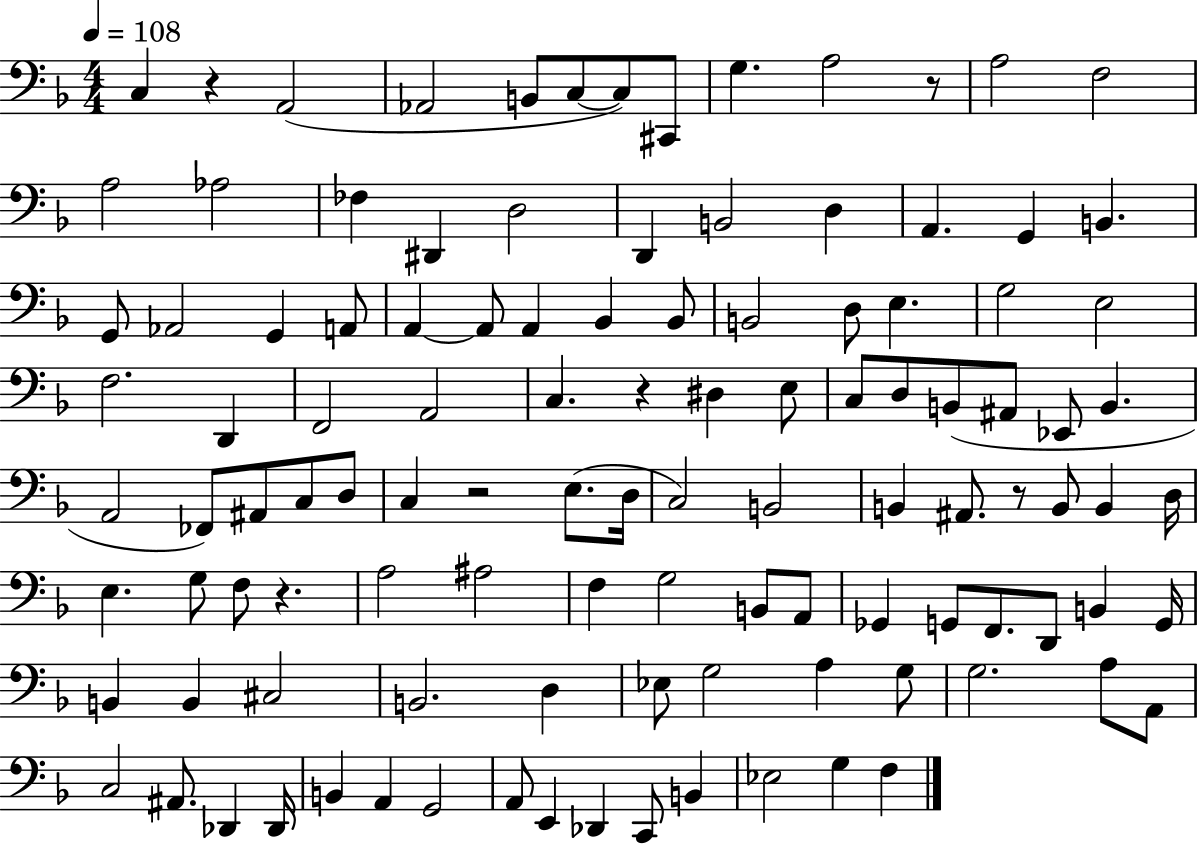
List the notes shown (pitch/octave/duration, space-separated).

C3/q R/q A2/h Ab2/h B2/e C3/e C3/e C#2/e G3/q. A3/h R/e A3/h F3/h A3/h Ab3/h Fb3/q D#2/q D3/h D2/q B2/h D3/q A2/q. G2/q B2/q. G2/e Ab2/h G2/q A2/e A2/q A2/e A2/q Bb2/q Bb2/e B2/h D3/e E3/q. G3/h E3/h F3/h. D2/q F2/h A2/h C3/q. R/q D#3/q E3/e C3/e D3/e B2/e A#2/e Eb2/e B2/q. A2/h Fb2/e A#2/e C3/e D3/e C3/q R/h E3/e. D3/s C3/h B2/h B2/q A#2/e. R/e B2/e B2/q D3/s E3/q. G3/e F3/e R/q. A3/h A#3/h F3/q G3/h B2/e A2/e Gb2/q G2/e F2/e. D2/e B2/q G2/s B2/q B2/q C#3/h B2/h. D3/q Eb3/e G3/h A3/q G3/e G3/h. A3/e A2/e C3/h A#2/e. Db2/q Db2/s B2/q A2/q G2/h A2/e E2/q Db2/q C2/e B2/q Eb3/h G3/q F3/q